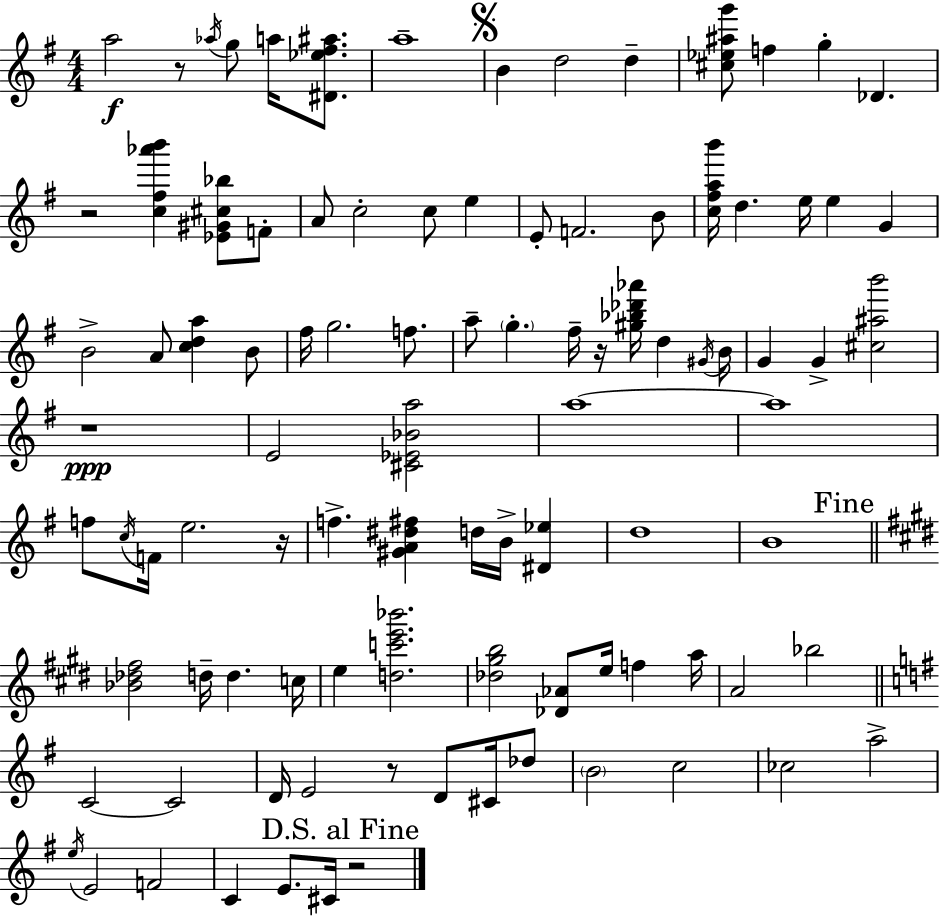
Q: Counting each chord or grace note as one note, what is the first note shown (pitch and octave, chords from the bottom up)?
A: A5